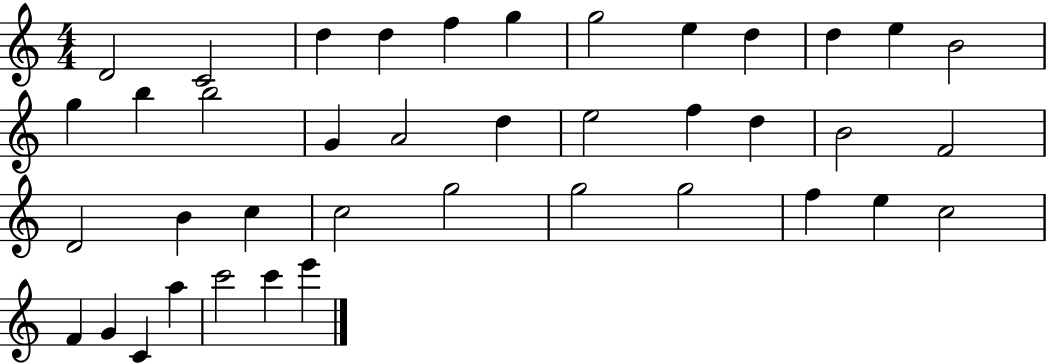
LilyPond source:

{
  \clef treble
  \numericTimeSignature
  \time 4/4
  \key c \major
  d'2 c'2 | d''4 d''4 f''4 g''4 | g''2 e''4 d''4 | d''4 e''4 b'2 | \break g''4 b''4 b''2 | g'4 a'2 d''4 | e''2 f''4 d''4 | b'2 f'2 | \break d'2 b'4 c''4 | c''2 g''2 | g''2 g''2 | f''4 e''4 c''2 | \break f'4 g'4 c'4 a''4 | c'''2 c'''4 e'''4 | \bar "|."
}